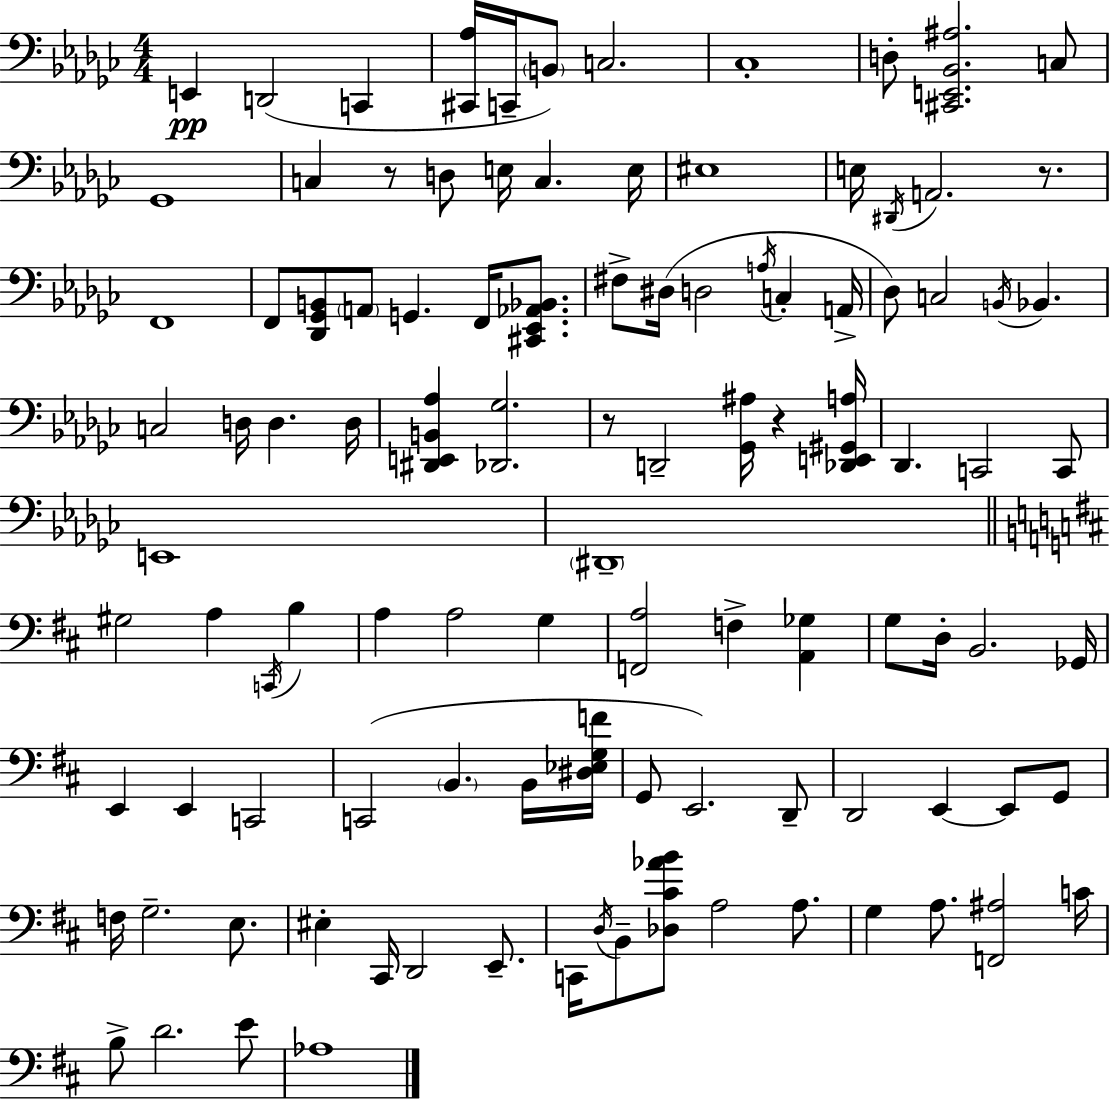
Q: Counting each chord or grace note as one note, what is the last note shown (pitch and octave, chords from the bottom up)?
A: Ab3